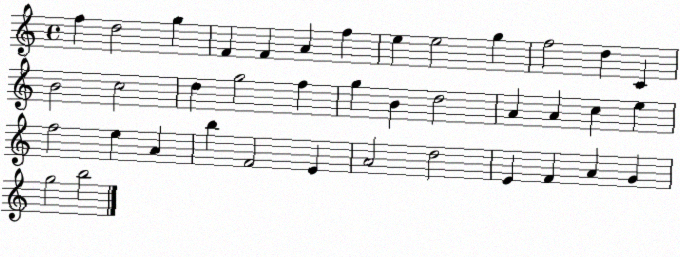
X:1
T:
M:C
L:1/8
K:C
f2 d4 g2 | F2 F2 A2 f2 | e2 e4 g2 | f4 d2 C2 |
B4 c4 | d2 g4 f2 | g2 B2 d4 | A2 A2 c2 e2 |
f4 e2 A2 | b2 F4 E2 | A4 d4 | E2 F2 A2 G2 |
g4 b4 |]